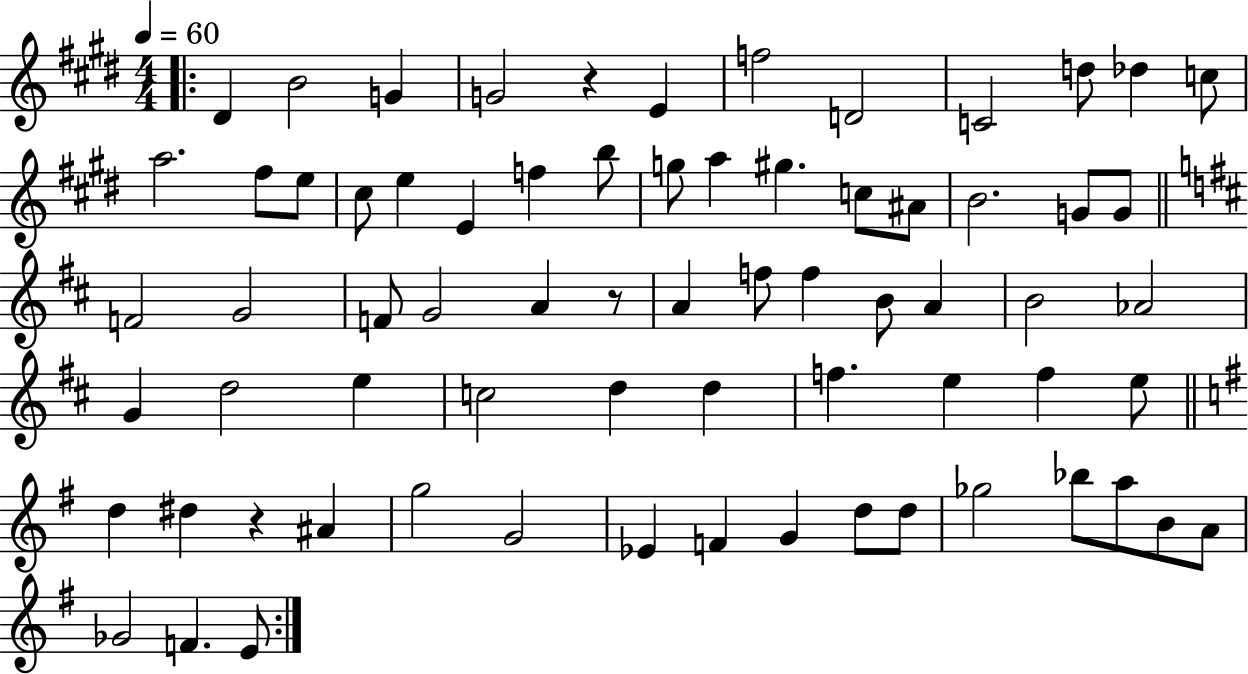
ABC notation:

X:1
T:
M:4/4
L:1/8
Q:1/4=60
K:E
|: D2 B4 =G2 | =G4 z2 E2 | =f4 =D4 | =C4 =d _d2 =c |
a6 f e | c e2 E2 =f2 b | =g a2 ^g3 =c ^A | B6 =G =G ||
K:Bm
=F4 G4 | =F G4 A2 z | A2 =f =f2 B A2 | B4 _A4 |
G2 d4 e2 | =c4 d2 d2 | =f3 e2 =f2 e ||
K:G
d2 ^d2 z2 ^A2 | g4 G4 | _E2 =F2 G2 d d | _g4 _b a =B A |
_G4 =F3 E :|